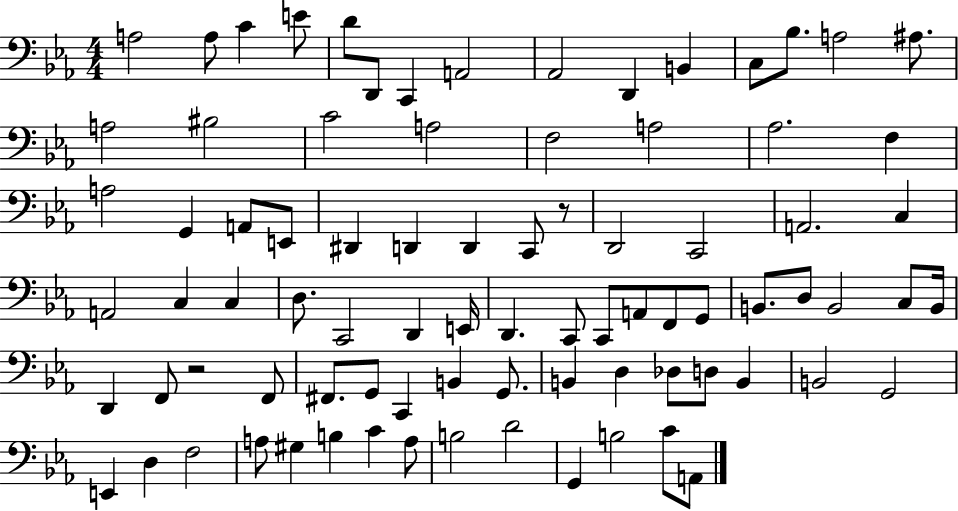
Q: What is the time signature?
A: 4/4